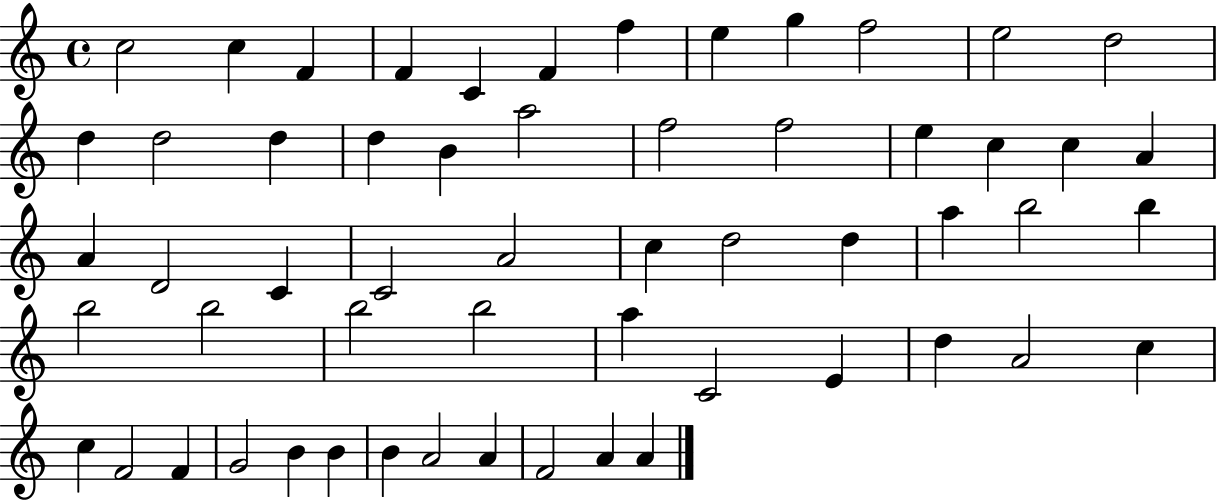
C5/h C5/q F4/q F4/q C4/q F4/q F5/q E5/q G5/q F5/h E5/h D5/h D5/q D5/h D5/q D5/q B4/q A5/h F5/h F5/h E5/q C5/q C5/q A4/q A4/q D4/h C4/q C4/h A4/h C5/q D5/h D5/q A5/q B5/h B5/q B5/h B5/h B5/h B5/h A5/q C4/h E4/q D5/q A4/h C5/q C5/q F4/h F4/q G4/h B4/q B4/q B4/q A4/h A4/q F4/h A4/q A4/q